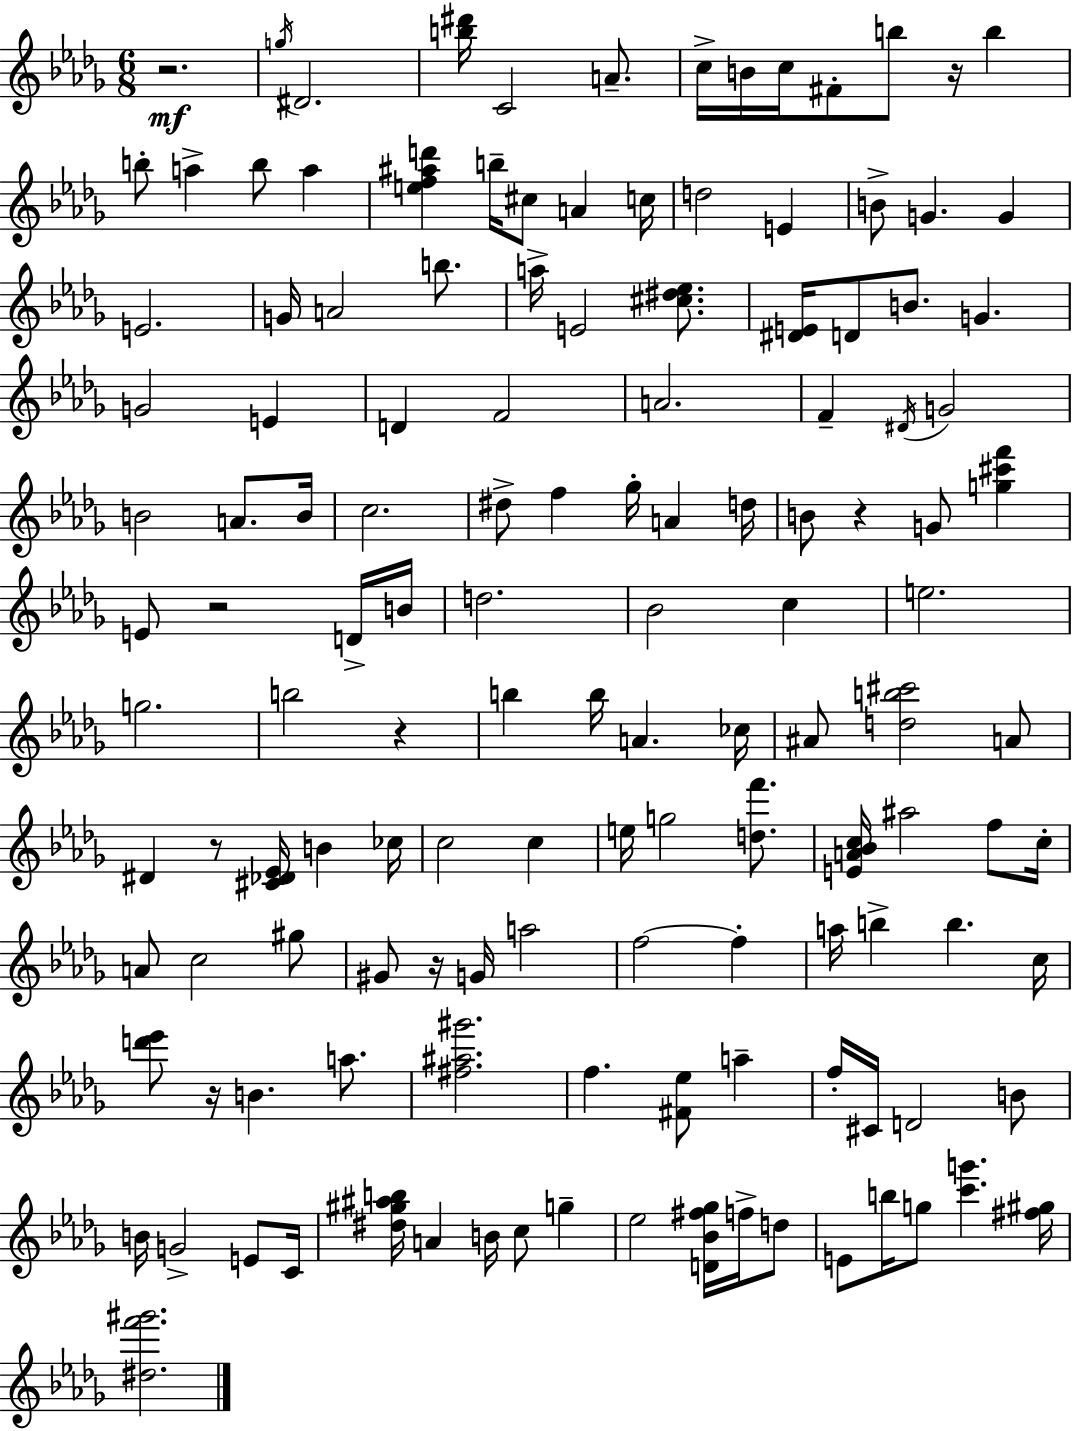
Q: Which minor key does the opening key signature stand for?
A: Bb minor